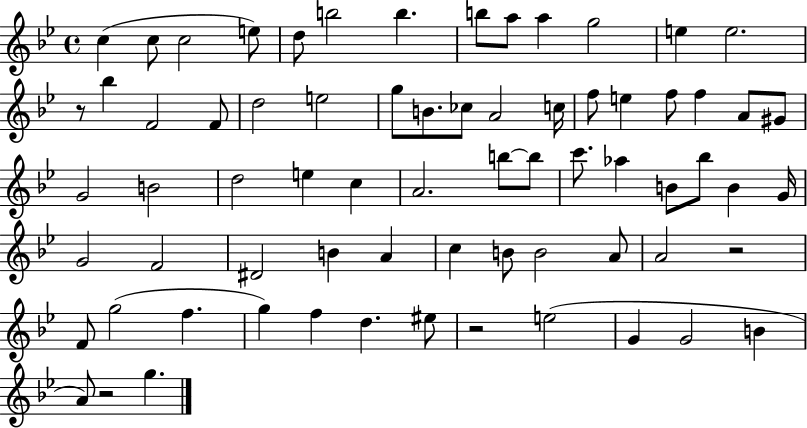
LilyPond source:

{
  \clef treble
  \time 4/4
  \defaultTimeSignature
  \key bes \major
  c''4( c''8 c''2 e''8) | d''8 b''2 b''4. | b''8 a''8 a''4 g''2 | e''4 e''2. | \break r8 bes''4 f'2 f'8 | d''2 e''2 | g''8 b'8. ces''8 a'2 c''16 | f''8 e''4 f''8 f''4 a'8 gis'8 | \break g'2 b'2 | d''2 e''4 c''4 | a'2. b''8~ b''8 | c'''8. aes''4 b'8 bes''8 b'4 g'16 | \break g'2 f'2 | dis'2 b'4 a'4 | c''4 b'8 b'2 a'8 | a'2 r2 | \break f'8 g''2( f''4. | g''4) f''4 d''4. eis''8 | r2 e''2( | g'4 g'2 b'4 | \break a'8) r2 g''4. | \bar "|."
}